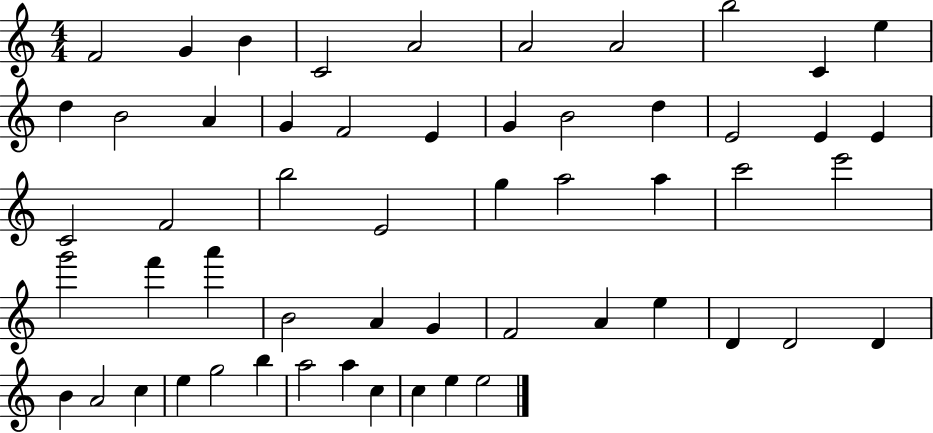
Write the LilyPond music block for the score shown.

{
  \clef treble
  \numericTimeSignature
  \time 4/4
  \key c \major
  f'2 g'4 b'4 | c'2 a'2 | a'2 a'2 | b''2 c'4 e''4 | \break d''4 b'2 a'4 | g'4 f'2 e'4 | g'4 b'2 d''4 | e'2 e'4 e'4 | \break c'2 f'2 | b''2 e'2 | g''4 a''2 a''4 | c'''2 e'''2 | \break g'''2 f'''4 a'''4 | b'2 a'4 g'4 | f'2 a'4 e''4 | d'4 d'2 d'4 | \break b'4 a'2 c''4 | e''4 g''2 b''4 | a''2 a''4 c''4 | c''4 e''4 e''2 | \break \bar "|."
}